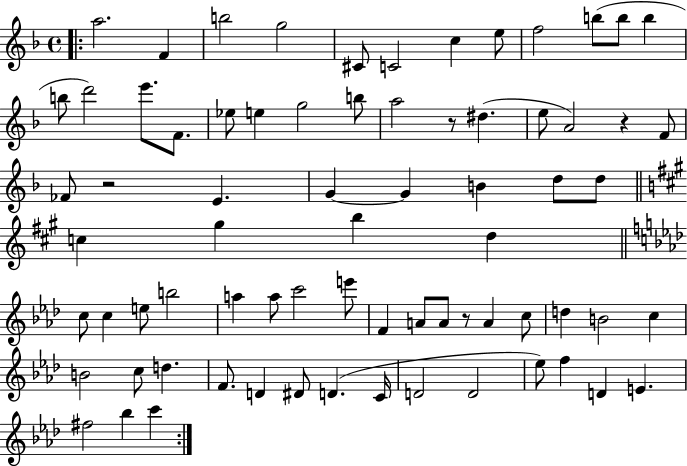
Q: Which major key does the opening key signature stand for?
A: F major